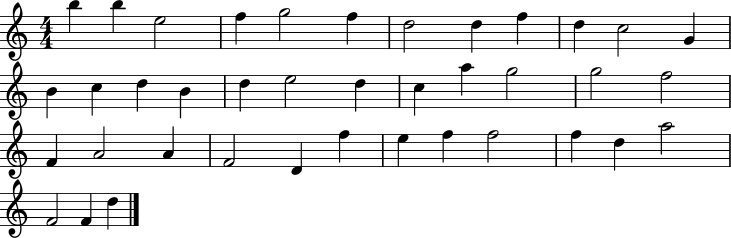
X:1
T:
M:4/4
L:1/8
K:C
b2 b2 e4 | f2 g4 f2 | d4 d2 f2 | d2 c4 G2 |
B2 c2 d2 B2 | d2 e4 d2 | c2 a2 g4 | g4 f4 |
F2 A4 A2 | F4 D2 f2 | e2 f2 f4 | f2 d2 a4 |
F4 F2 d2 |]